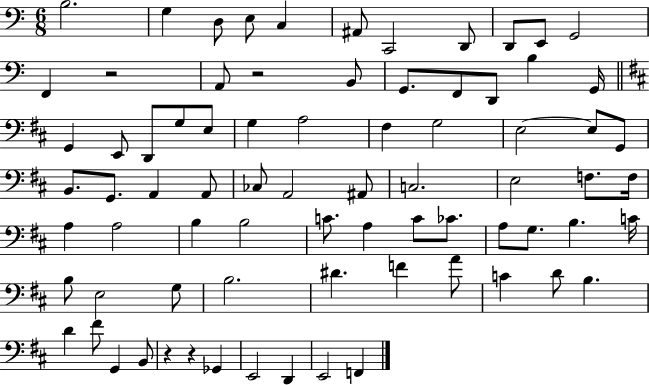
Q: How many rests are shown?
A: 4